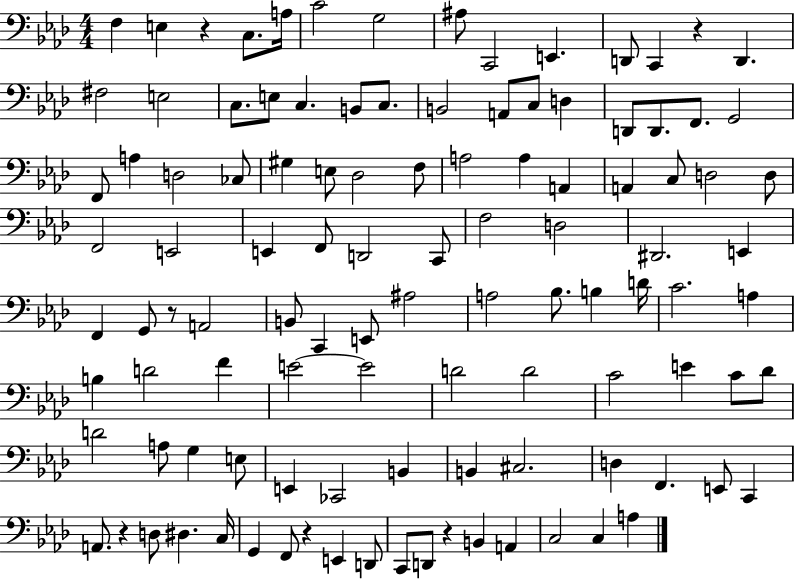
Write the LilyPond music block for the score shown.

{
  \clef bass
  \numericTimeSignature
  \time 4/4
  \key aes \major
  f4 e4 r4 c8. a16 | c'2 g2 | ais8 c,2 e,4. | d,8 c,4 r4 d,4. | \break fis2 e2 | c8. e8 c4. b,8 c8. | b,2 a,8 c8 d4 | d,8 d,8. f,8. g,2 | \break f,8 a4 d2 ces8 | gis4 e8 des2 f8 | a2 a4 a,4 | a,4 c8 d2 d8 | \break f,2 e,2 | e,4 f,8 d,2 c,8 | f2 d2 | dis,2. e,4 | \break f,4 g,8 r8 a,2 | b,8 c,4 e,8 ais2 | a2 bes8. b4 d'16 | c'2. a4 | \break b4 d'2 f'4 | e'2~ e'2 | d'2 d'2 | c'2 e'4 c'8 des'8 | \break d'2 a8 g4 e8 | e,4 ces,2 b,4 | b,4 cis2. | d4 f,4. e,8 c,4 | \break a,8. r4 d8 dis4. c16 | g,4 f,8 r4 e,4 d,8 | c,8 d,8 r4 b,4 a,4 | c2 c4 a4 | \break \bar "|."
}